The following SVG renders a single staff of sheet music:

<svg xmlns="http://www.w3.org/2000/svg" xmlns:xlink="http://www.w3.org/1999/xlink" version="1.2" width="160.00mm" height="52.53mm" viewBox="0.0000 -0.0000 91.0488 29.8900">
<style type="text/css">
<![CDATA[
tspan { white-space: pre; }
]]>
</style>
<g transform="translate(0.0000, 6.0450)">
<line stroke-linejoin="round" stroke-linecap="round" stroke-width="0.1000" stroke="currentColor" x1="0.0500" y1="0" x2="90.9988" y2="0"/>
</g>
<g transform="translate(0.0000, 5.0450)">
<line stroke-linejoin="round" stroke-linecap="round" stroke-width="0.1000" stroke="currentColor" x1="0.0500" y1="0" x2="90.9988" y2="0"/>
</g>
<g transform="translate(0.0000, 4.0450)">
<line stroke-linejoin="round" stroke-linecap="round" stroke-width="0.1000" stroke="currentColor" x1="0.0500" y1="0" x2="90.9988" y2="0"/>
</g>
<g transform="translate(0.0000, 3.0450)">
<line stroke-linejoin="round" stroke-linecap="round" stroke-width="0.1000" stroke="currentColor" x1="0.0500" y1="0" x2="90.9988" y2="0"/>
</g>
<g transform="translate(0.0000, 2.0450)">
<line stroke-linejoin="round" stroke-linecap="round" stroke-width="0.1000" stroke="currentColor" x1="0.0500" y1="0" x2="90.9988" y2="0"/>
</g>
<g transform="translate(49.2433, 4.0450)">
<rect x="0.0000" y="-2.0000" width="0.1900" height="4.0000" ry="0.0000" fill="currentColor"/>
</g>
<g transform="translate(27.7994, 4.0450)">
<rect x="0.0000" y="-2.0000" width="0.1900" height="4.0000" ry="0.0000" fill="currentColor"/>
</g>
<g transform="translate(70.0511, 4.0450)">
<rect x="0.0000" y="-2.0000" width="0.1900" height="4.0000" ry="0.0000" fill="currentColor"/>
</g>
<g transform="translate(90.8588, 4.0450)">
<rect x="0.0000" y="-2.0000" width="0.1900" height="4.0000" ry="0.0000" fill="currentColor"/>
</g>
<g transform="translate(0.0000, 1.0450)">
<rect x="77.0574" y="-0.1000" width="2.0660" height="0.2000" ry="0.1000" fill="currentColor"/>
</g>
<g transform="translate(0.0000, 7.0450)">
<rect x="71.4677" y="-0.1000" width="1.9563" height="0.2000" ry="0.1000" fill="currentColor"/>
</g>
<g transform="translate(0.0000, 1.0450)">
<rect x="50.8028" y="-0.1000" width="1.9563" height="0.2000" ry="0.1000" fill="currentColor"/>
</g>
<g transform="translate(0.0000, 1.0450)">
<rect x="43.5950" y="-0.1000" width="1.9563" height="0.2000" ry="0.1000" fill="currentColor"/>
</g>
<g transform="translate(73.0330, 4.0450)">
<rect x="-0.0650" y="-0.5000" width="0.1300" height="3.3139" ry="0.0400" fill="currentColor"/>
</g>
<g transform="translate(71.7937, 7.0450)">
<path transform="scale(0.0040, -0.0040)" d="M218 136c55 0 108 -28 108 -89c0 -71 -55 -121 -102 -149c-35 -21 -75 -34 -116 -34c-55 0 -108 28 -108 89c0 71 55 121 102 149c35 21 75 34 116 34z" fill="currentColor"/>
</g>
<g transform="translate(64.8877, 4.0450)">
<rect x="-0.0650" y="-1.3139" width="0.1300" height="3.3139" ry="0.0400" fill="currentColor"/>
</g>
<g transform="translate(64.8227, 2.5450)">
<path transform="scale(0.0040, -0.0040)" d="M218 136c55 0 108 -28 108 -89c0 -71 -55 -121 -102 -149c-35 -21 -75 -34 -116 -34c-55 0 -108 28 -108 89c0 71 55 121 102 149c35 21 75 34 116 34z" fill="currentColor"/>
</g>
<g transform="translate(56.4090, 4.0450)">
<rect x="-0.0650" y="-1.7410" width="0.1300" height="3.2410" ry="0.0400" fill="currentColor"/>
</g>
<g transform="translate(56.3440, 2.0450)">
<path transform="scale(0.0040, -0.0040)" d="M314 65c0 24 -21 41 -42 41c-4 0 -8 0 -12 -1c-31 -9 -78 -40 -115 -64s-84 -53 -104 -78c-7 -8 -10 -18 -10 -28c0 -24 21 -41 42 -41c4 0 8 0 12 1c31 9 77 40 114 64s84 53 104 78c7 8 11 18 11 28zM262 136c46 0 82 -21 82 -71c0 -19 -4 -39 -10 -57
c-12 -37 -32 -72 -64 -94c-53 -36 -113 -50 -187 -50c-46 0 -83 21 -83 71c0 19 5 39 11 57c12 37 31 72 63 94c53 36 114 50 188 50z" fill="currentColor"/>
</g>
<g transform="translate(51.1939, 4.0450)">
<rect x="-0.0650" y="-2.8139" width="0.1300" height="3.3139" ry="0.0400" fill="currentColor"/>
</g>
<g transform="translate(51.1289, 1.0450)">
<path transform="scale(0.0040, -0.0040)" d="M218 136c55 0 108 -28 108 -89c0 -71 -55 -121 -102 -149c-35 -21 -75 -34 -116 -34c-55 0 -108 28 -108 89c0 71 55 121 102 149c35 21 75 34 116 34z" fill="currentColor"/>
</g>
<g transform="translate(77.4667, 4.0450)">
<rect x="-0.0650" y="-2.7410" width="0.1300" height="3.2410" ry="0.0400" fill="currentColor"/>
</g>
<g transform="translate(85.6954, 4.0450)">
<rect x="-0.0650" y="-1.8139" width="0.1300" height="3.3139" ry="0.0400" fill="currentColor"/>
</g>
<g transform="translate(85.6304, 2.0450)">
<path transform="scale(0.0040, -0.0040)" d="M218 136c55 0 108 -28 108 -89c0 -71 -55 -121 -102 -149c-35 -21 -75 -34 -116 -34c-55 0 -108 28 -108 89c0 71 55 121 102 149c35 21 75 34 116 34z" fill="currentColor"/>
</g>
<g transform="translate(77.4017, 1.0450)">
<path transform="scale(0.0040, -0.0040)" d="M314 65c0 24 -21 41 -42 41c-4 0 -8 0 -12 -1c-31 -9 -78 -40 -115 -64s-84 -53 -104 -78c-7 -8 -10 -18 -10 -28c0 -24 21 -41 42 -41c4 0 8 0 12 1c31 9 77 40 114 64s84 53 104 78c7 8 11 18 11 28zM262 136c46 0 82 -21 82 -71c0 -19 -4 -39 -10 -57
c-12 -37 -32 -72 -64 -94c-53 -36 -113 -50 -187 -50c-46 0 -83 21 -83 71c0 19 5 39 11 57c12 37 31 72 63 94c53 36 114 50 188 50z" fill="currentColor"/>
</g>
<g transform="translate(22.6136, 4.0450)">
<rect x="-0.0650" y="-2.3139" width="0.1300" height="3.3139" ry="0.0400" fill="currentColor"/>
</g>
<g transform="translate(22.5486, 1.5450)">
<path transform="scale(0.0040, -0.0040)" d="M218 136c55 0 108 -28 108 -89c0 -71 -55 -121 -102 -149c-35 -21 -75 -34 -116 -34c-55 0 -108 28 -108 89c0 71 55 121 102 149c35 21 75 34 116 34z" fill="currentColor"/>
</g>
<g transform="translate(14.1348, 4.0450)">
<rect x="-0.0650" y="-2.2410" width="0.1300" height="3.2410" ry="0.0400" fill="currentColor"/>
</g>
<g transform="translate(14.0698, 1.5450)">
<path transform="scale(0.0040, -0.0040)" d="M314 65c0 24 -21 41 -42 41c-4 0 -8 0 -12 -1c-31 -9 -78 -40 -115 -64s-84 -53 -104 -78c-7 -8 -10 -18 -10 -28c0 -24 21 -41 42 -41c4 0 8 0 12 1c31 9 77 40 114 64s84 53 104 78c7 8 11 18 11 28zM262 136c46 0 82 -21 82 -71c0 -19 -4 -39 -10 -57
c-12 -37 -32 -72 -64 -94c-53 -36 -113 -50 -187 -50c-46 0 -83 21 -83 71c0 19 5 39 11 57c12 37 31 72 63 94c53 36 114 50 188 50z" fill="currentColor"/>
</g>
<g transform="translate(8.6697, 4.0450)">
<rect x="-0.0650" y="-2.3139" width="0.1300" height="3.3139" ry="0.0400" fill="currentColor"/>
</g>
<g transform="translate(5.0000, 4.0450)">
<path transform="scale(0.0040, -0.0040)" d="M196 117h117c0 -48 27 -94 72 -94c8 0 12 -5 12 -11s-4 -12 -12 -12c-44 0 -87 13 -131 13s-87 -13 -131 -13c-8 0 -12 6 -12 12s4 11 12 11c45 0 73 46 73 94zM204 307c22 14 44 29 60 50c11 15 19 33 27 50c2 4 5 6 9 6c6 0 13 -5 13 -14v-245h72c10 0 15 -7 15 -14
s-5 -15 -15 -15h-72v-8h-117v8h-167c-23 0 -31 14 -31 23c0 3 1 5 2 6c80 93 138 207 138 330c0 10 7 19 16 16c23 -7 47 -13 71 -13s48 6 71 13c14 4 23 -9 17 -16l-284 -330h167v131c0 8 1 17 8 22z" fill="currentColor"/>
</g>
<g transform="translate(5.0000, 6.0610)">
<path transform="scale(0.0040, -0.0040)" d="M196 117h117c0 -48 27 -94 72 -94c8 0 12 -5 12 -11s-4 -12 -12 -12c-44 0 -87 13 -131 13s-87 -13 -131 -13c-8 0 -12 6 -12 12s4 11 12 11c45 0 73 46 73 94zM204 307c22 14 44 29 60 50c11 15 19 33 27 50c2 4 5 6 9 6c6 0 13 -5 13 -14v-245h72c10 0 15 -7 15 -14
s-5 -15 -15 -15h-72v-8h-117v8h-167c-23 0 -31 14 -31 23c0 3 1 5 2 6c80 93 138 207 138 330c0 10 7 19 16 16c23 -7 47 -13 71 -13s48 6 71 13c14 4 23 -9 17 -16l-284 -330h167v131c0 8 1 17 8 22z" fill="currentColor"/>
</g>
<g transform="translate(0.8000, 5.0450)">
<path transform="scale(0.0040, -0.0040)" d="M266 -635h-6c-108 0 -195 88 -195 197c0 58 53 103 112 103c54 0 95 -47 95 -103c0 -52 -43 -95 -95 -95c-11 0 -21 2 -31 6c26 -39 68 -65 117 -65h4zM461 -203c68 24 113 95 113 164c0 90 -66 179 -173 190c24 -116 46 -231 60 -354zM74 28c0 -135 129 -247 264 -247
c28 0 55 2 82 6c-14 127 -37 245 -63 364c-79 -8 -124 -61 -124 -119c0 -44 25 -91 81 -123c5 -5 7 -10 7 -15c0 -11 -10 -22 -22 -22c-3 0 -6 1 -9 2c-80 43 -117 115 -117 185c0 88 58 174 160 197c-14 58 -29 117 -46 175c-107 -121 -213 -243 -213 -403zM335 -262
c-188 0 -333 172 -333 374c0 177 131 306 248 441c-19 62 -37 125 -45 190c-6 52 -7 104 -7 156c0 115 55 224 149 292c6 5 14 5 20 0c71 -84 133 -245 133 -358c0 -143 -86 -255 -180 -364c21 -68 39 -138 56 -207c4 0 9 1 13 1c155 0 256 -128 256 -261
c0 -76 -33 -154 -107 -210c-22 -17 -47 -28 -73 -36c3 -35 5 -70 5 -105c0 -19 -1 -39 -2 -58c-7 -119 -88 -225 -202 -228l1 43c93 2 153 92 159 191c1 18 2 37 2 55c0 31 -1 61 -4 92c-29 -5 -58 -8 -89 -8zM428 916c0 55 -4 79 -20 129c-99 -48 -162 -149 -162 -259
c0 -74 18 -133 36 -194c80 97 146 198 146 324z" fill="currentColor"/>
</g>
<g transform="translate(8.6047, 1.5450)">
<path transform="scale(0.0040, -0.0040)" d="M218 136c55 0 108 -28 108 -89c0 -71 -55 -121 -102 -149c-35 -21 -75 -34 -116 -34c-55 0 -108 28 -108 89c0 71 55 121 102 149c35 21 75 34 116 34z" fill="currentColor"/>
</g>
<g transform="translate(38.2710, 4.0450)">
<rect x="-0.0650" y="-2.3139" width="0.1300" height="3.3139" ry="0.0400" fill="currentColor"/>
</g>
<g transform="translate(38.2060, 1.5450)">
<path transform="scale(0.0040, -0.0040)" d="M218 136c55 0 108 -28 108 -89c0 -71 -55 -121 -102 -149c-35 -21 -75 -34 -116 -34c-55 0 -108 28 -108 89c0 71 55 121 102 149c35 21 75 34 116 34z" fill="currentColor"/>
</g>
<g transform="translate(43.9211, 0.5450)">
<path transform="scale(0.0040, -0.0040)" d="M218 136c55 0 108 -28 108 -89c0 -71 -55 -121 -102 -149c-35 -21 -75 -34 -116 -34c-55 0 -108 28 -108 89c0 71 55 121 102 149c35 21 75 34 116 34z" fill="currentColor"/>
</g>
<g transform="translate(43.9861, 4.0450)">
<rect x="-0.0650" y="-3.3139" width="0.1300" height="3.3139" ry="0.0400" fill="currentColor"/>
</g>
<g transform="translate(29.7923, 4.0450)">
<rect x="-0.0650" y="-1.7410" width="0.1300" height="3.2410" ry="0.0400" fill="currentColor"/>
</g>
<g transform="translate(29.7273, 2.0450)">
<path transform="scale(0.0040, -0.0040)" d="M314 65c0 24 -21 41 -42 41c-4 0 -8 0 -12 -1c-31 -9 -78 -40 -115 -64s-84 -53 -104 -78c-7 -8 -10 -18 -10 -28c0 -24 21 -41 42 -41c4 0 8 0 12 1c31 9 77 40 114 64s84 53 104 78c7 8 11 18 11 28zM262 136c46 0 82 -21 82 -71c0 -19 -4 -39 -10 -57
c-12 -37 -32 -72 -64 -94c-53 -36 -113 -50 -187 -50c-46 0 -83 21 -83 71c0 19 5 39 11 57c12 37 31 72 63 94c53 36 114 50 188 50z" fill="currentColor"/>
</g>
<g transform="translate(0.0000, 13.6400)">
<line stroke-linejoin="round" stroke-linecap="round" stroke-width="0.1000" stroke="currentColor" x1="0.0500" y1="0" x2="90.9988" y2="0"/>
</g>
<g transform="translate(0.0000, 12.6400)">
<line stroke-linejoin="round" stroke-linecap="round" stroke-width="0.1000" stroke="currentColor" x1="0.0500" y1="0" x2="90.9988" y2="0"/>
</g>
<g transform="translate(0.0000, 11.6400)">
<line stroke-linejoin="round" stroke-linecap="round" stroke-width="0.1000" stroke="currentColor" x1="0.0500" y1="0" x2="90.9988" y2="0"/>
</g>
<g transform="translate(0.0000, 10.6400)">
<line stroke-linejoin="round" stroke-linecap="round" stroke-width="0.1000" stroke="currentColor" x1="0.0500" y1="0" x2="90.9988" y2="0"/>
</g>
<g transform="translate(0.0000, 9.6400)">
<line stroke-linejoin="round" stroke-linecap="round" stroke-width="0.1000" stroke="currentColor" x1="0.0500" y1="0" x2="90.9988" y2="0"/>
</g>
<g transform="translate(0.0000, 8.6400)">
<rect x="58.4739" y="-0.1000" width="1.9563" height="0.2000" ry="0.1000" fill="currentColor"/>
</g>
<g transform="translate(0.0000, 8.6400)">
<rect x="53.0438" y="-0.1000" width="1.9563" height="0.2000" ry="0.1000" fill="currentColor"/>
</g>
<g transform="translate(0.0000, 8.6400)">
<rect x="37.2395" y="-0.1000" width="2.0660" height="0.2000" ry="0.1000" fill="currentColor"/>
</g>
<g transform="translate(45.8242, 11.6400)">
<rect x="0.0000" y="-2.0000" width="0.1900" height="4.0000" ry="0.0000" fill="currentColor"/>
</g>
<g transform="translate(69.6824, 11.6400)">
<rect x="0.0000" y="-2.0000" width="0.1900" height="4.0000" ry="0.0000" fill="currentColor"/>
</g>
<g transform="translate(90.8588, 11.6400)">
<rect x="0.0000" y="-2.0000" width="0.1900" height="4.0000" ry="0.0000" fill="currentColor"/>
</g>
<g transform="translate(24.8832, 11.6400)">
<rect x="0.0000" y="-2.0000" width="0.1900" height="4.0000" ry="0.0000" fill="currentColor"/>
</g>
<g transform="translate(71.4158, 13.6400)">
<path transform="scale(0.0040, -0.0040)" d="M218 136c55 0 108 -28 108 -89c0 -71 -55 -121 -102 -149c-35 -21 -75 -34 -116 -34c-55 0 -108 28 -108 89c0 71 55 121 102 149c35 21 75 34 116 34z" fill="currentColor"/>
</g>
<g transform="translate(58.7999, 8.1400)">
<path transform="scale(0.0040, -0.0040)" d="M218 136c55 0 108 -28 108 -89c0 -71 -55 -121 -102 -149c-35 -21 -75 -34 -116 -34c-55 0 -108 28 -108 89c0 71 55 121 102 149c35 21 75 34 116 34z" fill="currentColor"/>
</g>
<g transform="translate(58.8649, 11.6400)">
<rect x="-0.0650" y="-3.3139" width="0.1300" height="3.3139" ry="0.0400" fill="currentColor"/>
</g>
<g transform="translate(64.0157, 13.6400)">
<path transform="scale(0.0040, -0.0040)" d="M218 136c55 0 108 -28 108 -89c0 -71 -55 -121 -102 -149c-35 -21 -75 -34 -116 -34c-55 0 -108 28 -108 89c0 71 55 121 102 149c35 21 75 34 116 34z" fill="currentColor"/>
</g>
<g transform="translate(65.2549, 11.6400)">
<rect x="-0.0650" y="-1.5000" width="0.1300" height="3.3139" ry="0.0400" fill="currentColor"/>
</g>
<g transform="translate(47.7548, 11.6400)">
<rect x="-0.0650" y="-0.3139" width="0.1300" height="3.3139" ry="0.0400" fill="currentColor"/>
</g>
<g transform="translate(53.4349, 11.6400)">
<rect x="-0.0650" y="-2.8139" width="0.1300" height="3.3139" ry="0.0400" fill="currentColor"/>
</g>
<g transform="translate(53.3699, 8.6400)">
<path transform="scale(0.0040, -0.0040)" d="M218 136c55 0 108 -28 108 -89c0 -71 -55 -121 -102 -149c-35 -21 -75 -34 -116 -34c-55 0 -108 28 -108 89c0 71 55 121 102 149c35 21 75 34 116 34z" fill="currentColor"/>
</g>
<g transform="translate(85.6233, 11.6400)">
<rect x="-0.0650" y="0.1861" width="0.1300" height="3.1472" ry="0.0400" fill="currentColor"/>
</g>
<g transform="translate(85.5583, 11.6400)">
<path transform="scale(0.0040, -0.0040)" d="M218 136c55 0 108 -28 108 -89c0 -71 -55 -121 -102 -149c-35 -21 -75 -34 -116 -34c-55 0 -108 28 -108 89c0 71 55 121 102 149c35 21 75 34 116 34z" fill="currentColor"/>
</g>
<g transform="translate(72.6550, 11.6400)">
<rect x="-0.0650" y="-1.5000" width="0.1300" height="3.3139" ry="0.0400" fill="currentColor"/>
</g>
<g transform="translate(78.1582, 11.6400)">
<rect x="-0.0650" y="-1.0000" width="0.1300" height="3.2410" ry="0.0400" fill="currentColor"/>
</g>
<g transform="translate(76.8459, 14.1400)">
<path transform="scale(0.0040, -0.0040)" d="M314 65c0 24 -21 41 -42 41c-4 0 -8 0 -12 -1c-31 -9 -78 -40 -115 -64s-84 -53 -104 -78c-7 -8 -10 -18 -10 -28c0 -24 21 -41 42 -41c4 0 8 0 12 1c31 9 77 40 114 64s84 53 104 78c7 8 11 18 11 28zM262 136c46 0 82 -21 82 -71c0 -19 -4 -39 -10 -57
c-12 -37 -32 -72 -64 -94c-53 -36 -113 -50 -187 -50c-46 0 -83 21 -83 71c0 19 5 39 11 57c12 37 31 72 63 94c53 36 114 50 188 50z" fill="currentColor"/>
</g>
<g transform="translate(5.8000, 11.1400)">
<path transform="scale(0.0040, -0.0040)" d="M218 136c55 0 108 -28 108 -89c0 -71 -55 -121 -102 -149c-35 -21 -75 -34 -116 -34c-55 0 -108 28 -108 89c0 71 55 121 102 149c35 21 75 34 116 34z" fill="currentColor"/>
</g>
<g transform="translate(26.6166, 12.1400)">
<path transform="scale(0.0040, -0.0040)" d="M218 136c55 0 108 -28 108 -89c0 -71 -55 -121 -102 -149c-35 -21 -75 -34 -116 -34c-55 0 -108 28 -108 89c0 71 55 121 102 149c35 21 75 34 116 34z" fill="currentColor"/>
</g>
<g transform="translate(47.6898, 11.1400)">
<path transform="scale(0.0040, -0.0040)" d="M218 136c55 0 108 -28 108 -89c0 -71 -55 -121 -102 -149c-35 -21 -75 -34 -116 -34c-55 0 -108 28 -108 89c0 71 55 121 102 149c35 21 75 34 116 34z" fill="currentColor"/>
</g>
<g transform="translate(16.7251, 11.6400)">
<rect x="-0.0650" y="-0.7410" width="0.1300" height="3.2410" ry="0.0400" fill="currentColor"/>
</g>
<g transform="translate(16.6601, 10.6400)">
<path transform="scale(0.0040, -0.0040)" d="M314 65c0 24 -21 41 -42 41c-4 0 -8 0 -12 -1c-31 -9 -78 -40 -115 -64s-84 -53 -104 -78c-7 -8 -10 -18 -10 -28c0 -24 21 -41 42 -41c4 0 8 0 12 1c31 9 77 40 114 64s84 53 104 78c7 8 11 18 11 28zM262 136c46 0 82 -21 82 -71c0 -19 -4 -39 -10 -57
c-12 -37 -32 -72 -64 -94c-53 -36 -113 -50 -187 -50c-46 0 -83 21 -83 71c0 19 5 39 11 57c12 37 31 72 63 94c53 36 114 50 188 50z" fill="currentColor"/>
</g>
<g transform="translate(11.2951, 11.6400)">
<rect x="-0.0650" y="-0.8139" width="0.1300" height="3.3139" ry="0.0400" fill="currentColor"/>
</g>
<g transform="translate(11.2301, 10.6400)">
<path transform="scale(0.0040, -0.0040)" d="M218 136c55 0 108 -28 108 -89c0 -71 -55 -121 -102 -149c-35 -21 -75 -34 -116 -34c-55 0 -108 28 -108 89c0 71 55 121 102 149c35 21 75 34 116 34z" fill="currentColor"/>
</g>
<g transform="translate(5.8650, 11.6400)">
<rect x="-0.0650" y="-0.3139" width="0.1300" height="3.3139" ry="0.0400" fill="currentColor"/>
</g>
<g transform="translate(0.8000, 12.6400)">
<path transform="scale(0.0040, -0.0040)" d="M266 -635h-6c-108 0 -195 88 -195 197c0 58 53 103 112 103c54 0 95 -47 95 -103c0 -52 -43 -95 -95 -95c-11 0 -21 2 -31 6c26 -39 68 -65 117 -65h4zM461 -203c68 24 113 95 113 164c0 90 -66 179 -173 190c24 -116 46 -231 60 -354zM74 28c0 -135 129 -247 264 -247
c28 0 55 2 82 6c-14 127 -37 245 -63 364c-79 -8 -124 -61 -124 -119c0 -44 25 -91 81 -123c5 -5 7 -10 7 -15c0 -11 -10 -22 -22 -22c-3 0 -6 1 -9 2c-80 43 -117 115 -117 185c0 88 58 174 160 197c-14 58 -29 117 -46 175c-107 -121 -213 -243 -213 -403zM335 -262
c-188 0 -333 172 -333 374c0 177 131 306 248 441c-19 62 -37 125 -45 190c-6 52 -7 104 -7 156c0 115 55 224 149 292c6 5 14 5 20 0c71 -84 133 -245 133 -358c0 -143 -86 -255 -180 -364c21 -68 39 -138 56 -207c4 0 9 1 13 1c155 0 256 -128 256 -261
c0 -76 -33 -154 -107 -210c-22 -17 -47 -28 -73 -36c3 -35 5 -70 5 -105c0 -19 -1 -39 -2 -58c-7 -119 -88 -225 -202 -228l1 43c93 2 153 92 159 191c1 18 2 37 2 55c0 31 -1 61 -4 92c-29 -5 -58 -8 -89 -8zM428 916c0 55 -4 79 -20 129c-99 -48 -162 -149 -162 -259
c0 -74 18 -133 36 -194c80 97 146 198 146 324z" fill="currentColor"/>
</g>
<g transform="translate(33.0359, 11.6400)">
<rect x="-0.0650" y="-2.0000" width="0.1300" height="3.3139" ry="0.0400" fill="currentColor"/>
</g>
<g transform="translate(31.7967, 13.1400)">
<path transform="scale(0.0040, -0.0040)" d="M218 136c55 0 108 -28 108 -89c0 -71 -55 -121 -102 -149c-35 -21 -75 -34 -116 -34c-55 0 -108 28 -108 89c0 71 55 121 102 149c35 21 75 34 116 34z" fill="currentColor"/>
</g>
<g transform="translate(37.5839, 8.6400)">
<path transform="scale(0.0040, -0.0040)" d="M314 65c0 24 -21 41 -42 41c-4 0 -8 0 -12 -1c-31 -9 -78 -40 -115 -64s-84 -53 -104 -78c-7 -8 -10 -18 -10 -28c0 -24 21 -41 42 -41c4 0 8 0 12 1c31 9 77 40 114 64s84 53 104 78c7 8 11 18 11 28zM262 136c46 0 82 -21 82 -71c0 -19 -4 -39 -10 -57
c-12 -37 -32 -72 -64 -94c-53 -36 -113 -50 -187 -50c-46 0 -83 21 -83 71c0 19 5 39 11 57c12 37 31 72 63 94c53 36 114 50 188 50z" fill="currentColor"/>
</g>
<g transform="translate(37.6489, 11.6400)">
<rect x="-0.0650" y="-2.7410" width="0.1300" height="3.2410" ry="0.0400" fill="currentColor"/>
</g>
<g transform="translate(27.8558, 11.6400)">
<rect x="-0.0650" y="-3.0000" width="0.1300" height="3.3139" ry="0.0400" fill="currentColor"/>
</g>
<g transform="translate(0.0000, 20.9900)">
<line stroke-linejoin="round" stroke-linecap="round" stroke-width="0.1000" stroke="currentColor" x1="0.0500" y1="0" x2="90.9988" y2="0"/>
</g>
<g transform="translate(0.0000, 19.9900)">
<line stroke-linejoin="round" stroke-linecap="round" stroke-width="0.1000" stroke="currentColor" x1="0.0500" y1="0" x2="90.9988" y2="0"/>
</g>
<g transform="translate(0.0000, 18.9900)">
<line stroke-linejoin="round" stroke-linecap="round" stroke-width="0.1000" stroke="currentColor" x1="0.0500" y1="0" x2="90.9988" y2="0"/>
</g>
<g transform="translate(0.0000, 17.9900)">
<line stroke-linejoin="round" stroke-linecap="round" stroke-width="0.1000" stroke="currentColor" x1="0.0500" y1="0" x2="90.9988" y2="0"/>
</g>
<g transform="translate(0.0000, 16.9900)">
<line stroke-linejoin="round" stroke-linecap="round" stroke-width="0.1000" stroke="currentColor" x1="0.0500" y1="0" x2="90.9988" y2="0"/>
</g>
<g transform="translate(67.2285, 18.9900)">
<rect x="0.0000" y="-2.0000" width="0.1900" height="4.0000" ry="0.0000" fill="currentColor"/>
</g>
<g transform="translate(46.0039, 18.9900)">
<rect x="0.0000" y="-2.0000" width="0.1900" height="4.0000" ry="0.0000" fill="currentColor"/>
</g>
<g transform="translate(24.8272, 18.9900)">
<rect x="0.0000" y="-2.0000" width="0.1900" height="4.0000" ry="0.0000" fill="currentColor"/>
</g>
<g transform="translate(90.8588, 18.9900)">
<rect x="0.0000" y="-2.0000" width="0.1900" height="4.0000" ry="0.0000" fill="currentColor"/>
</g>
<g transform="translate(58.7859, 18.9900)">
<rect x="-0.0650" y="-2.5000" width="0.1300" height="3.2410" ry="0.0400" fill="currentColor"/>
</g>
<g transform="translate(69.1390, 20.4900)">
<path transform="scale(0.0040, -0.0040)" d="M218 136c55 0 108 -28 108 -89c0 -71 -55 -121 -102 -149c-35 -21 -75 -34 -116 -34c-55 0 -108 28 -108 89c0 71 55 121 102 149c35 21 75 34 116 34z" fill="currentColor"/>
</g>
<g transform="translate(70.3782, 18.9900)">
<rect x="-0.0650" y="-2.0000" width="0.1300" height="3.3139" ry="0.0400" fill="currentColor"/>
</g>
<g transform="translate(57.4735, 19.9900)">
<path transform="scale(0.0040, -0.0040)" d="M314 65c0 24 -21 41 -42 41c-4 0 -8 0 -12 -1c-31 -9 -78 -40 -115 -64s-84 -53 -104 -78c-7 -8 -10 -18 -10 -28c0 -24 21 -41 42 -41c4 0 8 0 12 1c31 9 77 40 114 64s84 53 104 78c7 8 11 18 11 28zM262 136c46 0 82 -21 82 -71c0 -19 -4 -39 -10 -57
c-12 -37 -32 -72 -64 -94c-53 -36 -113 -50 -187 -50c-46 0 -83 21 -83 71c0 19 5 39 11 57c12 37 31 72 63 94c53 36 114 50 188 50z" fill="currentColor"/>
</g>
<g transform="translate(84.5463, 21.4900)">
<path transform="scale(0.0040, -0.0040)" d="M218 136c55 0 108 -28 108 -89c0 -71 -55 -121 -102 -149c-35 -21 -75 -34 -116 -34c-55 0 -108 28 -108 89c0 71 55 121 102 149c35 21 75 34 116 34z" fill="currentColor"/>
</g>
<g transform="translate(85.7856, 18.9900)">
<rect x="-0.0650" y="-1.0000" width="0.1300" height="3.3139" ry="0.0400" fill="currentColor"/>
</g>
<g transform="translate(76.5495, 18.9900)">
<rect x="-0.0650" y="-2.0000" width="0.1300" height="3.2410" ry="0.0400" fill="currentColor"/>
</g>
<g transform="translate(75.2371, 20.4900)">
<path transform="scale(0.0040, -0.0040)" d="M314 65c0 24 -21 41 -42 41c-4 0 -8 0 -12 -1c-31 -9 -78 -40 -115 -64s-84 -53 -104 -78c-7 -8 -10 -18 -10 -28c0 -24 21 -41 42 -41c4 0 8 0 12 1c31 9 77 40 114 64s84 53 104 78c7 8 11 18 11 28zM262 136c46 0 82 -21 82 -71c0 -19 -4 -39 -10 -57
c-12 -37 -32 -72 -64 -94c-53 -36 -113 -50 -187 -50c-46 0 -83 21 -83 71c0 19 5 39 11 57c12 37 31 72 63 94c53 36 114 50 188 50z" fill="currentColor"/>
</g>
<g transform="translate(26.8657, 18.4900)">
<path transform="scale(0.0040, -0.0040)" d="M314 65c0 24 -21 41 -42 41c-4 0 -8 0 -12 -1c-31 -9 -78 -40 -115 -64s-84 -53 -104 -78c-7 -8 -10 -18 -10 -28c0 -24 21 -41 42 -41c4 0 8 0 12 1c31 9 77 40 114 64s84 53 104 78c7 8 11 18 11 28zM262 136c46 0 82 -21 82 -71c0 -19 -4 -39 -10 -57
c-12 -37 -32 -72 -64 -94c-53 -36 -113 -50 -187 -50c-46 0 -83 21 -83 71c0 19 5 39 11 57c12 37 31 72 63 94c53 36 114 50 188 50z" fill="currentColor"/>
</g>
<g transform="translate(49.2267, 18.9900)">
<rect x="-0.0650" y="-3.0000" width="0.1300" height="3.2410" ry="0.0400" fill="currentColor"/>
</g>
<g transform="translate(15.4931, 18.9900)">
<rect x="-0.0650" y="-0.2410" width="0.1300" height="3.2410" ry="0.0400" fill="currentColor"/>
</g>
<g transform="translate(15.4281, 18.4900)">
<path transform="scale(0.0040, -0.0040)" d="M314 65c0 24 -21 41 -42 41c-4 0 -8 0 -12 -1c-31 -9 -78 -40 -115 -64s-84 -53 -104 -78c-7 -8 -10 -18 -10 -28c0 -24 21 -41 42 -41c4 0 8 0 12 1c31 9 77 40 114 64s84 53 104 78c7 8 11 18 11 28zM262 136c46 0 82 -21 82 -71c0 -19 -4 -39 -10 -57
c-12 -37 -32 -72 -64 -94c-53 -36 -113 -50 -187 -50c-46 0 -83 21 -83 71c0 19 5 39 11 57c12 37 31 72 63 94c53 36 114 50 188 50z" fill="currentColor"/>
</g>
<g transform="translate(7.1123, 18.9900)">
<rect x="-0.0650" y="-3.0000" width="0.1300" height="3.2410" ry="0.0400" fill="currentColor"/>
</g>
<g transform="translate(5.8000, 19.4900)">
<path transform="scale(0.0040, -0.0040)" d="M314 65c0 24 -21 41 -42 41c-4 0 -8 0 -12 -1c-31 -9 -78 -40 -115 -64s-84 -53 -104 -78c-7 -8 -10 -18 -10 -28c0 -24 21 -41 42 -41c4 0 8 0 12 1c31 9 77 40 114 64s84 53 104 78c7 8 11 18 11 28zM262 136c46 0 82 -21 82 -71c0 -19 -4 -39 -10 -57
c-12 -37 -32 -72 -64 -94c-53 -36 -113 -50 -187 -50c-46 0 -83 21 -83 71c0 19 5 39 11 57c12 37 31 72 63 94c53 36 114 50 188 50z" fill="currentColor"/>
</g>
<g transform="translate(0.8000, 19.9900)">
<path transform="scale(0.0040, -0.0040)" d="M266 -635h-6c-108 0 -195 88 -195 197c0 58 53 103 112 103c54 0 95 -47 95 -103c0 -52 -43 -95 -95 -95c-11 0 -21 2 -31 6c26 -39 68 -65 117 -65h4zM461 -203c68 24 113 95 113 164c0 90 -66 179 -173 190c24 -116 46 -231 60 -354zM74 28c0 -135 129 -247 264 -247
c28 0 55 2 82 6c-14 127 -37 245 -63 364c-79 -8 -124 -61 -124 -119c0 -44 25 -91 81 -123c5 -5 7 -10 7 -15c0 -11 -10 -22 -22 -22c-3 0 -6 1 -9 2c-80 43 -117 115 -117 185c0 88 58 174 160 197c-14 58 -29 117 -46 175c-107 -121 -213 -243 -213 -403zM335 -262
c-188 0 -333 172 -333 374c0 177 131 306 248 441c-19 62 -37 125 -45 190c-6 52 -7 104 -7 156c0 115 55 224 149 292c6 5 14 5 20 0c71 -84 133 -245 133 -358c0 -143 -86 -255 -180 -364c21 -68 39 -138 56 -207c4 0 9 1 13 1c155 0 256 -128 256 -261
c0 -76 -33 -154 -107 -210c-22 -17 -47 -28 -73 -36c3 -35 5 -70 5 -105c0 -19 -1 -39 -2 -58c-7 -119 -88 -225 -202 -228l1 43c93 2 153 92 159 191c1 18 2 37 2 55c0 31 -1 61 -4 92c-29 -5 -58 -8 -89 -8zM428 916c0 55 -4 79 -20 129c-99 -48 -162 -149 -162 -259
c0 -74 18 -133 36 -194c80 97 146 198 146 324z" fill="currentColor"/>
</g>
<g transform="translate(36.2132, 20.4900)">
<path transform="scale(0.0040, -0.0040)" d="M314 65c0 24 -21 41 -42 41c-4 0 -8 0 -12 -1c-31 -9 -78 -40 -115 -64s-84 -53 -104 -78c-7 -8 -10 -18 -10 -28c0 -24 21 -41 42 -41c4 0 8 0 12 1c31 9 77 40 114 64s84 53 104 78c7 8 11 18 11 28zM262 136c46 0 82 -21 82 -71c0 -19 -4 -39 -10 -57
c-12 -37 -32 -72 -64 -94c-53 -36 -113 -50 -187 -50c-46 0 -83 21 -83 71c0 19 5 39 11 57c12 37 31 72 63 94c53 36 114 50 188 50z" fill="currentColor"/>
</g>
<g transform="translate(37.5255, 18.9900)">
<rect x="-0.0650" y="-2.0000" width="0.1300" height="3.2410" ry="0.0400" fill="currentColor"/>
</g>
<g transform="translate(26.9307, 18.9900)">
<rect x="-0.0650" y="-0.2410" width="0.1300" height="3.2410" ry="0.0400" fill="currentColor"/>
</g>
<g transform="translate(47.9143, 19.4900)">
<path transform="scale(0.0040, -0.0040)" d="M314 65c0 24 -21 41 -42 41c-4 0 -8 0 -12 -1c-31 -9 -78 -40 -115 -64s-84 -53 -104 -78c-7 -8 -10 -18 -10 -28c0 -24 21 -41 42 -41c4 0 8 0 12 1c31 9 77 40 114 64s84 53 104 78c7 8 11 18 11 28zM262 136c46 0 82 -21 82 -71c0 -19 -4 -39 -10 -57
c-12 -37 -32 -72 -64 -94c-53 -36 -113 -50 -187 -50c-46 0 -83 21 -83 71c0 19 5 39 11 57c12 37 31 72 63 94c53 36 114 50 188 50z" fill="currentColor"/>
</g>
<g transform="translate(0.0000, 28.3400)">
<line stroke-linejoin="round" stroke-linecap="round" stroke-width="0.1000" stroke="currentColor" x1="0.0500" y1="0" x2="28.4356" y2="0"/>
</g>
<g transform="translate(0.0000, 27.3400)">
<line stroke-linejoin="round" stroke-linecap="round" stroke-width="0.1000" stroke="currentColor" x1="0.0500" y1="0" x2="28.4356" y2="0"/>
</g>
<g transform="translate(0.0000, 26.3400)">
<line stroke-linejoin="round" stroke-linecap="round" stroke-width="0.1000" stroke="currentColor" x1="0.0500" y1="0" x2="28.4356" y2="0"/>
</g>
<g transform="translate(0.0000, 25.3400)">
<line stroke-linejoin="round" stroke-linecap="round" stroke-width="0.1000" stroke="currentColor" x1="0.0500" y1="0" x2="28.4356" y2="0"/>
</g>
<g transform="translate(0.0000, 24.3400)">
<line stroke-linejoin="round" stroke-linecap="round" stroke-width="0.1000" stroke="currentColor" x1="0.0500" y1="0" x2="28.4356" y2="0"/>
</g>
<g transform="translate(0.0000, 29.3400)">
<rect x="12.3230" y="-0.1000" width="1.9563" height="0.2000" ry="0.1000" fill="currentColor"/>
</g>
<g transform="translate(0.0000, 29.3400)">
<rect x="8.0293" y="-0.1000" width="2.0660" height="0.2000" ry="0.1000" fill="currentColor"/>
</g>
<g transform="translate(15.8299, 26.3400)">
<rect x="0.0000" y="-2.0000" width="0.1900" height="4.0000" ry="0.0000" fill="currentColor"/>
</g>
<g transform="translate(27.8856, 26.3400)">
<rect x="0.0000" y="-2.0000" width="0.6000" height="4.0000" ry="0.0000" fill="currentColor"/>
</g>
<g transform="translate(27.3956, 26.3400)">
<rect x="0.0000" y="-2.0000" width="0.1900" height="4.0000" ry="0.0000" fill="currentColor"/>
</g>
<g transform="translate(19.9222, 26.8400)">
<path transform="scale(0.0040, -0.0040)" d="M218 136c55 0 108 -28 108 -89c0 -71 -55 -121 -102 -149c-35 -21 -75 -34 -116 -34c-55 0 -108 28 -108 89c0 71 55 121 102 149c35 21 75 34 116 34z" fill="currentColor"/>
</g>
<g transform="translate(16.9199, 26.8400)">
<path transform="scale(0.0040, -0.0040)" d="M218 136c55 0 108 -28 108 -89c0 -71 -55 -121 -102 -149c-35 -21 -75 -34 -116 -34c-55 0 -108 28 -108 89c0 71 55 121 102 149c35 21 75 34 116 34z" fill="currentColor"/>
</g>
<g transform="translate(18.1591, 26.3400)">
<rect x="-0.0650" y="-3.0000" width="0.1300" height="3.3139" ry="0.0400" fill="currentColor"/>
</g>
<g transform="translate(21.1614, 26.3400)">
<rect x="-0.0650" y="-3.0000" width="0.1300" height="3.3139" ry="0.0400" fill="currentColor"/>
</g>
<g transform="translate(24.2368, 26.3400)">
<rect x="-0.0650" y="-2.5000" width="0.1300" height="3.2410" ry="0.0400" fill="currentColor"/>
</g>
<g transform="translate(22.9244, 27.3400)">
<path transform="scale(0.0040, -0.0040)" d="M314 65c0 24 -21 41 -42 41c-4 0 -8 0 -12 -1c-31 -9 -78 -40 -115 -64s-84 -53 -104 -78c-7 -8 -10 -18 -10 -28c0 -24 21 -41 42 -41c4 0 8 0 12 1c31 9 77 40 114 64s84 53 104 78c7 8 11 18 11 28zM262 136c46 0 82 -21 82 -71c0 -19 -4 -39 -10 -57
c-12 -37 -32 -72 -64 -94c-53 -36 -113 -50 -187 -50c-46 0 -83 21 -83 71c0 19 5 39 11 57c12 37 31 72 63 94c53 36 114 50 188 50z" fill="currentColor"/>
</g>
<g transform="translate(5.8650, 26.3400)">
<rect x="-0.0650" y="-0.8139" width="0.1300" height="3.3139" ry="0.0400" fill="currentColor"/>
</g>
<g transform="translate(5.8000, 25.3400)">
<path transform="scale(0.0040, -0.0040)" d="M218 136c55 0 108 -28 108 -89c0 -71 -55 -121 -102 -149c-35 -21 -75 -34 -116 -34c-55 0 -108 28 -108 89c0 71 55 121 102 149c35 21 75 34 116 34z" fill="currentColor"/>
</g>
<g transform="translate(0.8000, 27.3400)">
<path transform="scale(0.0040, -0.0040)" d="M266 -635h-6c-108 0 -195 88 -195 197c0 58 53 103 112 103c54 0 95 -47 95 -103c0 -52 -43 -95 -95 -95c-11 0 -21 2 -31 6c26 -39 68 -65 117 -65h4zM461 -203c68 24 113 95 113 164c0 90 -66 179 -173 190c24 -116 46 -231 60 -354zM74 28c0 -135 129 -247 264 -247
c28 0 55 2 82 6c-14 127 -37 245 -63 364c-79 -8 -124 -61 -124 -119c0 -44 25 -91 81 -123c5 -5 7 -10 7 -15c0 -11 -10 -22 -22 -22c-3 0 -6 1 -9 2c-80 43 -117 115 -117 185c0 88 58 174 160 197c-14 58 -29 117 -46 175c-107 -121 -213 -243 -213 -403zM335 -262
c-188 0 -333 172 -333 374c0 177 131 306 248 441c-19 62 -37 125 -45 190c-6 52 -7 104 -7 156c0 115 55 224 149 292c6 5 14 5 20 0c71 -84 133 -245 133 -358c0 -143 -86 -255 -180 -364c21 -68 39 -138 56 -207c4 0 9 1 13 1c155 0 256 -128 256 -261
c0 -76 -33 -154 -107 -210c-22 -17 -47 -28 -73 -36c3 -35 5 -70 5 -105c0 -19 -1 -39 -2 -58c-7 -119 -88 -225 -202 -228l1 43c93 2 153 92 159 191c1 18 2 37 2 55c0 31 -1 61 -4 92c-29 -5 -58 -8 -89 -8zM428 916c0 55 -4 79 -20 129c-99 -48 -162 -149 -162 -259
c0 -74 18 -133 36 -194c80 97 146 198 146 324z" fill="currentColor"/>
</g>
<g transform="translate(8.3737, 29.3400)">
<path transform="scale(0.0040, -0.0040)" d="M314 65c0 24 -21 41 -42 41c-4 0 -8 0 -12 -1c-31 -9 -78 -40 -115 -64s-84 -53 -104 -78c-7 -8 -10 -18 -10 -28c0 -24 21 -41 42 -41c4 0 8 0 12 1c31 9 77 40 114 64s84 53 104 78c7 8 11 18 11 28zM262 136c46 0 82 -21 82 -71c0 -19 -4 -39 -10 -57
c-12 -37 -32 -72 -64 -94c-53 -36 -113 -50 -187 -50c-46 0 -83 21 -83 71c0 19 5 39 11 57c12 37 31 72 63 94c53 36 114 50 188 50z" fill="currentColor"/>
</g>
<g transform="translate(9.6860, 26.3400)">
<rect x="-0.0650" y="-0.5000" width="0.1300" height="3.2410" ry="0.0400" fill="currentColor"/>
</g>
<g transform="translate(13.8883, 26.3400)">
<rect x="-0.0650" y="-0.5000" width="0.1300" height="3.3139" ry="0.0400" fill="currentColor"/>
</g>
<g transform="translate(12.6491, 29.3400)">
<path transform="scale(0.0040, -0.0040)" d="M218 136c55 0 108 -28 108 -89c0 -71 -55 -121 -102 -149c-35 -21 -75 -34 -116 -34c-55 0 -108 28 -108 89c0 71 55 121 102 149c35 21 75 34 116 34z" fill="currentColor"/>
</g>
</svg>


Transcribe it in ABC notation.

X:1
T:
M:4/4
L:1/8
K:C
g2 g4 g2 | f4 g2 b2 | a2 f4 e2 | C2 a4 f2 |
c2 d2 d4 | A2 F2 a4 | c2 a2 b2 E2 | E2 D4 B2 |
A4 c4 | c4 F4 | A4 G4 | F2 F4 D2 |
d2 C4 C2 | A2 A2 G4 |]